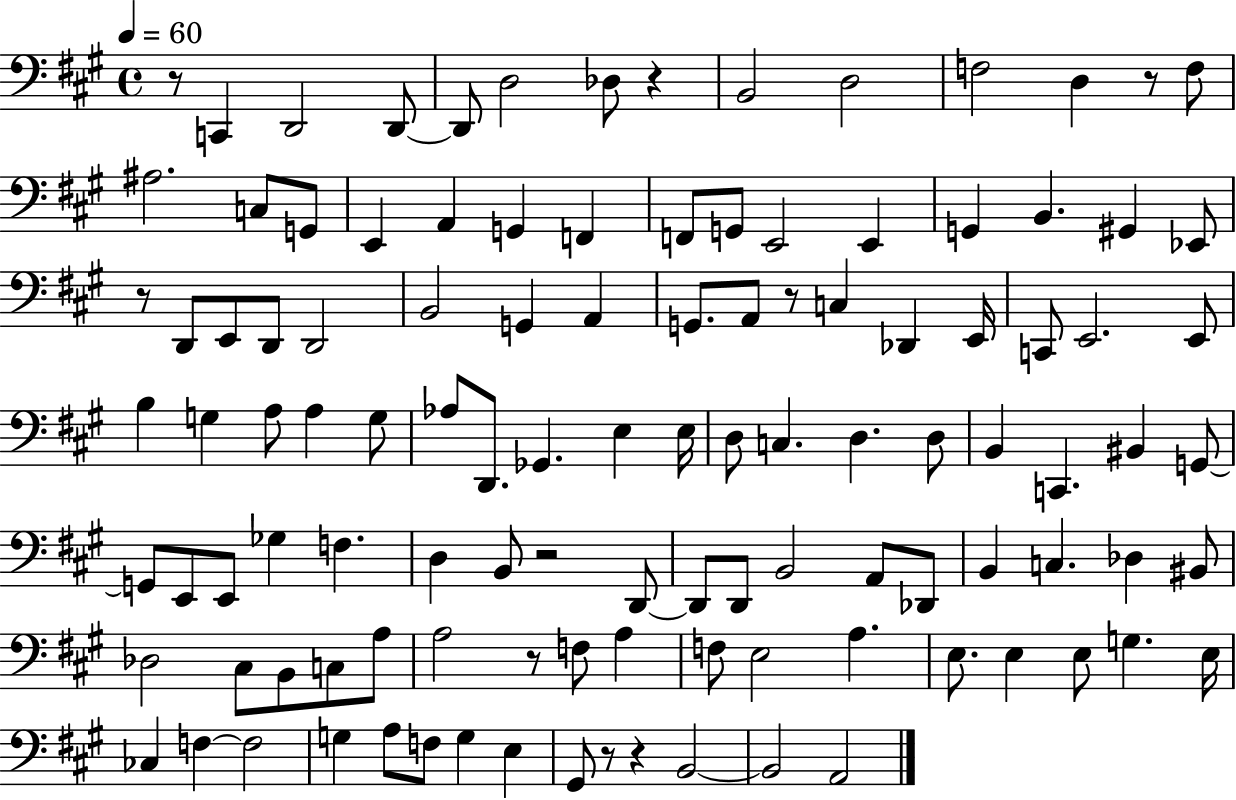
X:1
T:
M:C
L:1/8
Q:1/4=60
K:A clef=bass
z =C,,2 D,,4 D,,- | D,, D,4 _D, z2 | B,,4 D,4 | =F,4 D,2 z =F, |
^A,6 =C, =G,, | E,,2 A,,2 =G,,2 =F,,2 | =F,, =G,, E,,4 E,,2 | =G,,2 B,,3 ^G,,2 _E,, |
z D,, E,, D,, D,,4 | B,,4 =G,,2 A,,2 | =G,,3/2 A,, z =C,2 _D,,2 E,,/2 | =C,, E,,6 E,, |
B,2 =G,2 A, A,2 =G, | _A, D,,3/2 _G,,3 E,2 E,/2 | D, =C,3 D,3 D, | B,,2 =C,,3 ^B,,2 =G,,- |
=G,, E,, E,, _G,2 =F,3 | D,2 B,, z4 D,,- | D,, D,, B,,4 A,, _D,, | B,,2 =C,3 _D,2 ^B,, |
_D,4 C, B,, =C, A, | A,4 z =F, A,2 | =F, E,4 A,3 | E,3/2 E,2 E, =G,3 E,/2 |
_C,2 =F,2- =F,4 | =G,2 A, =F, =G,2 E,2 | G,, z z2 B,,4- | B,,4 A,,4 |]